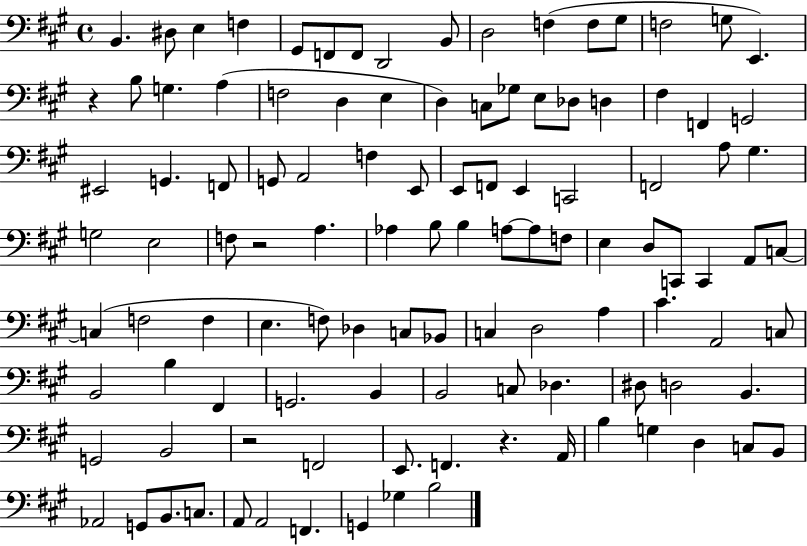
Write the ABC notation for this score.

X:1
T:
M:C
L:1/8
K:A clef=bass
B,,3 ^D, E,2 =F,2 | G,, =F,, =F,, D,,4 B,, | D,4 (=F,2 =F, G, | =F,4 =G, E,,3) |
z2 B, =G,3 (A,2 | =F,4 D,2 E,2 | D,2) =C, _G, E, _D, =D,2 | F,2 =F,,2 =G,,4 |
^E,,4 =G,,3 =F,, | =G,, A,,4 =F,2 E,, | E,, =F,, E,,2 =C,,4 | =F,,4 A, G,3 |
=G,4 E,4 | =F, z4 A,3 | _A,2 B, B,2 =A,- =A, =F, | E,2 D, =C,, =C,,2 A,, =C,- |
(=C,2 =F,4 =F,2 | E,3 =F,) _D,2 =C, _B,, | =C,2 D,4 A,2 | C3 A,,4 =C, |
B,,4 B,2 F,,2 | =G,,6 B,,2 | B,,4 =C, _D,3 | ^D, =D,4 B,,3 |
=G,,4 B,,4 | z4 =F,,4 | E,,3/2 =F,,3 z3 A,,/2 | B,2 =G,2 D,2 =C, B,, |
_A,,4 =G,, B,,3/2 =C,3/2 | A,, A,,4 =F,,3 | =G,,2 _G,2 B,4 |]